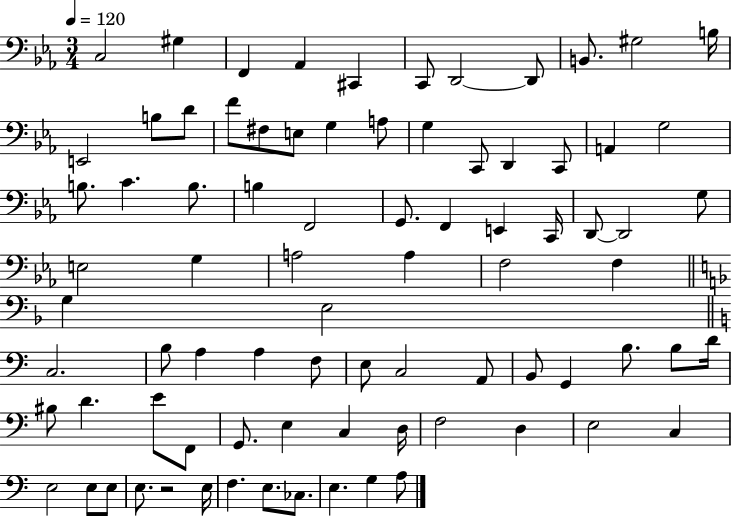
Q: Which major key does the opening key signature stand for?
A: Eb major